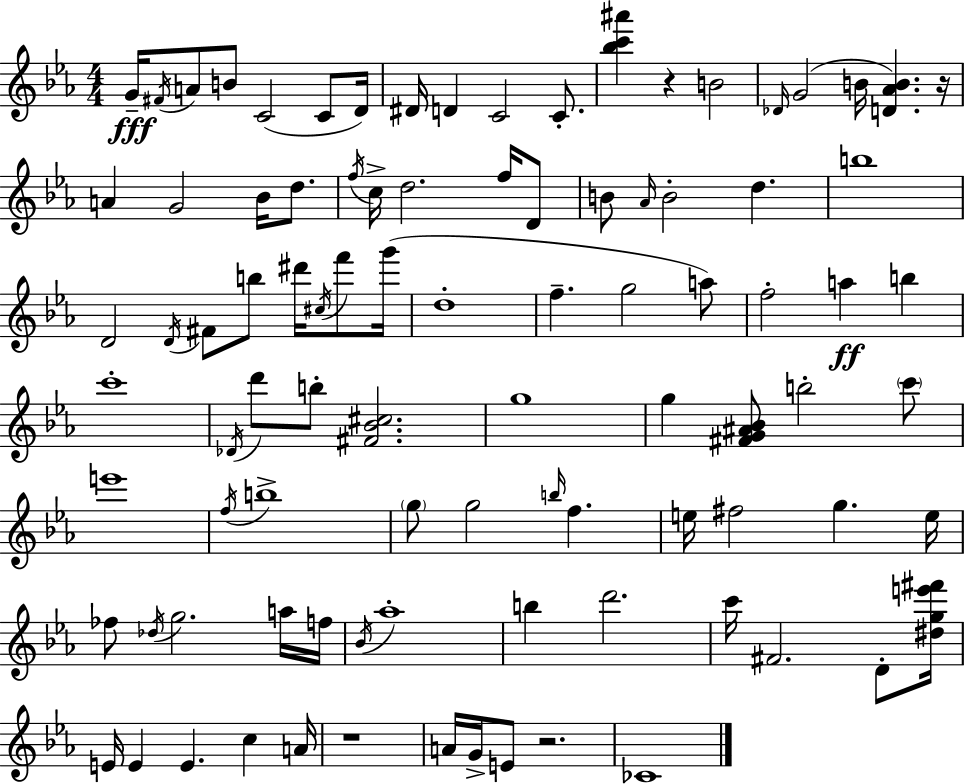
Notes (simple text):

G4/s {F#4/s} A4/e B4/e C4/h C4/e D4/s D#4/s D4/q C4/h C4/e. [Bb5,C6,A#6]/q R/q B4/h {Db4/s} G4/h B4/s [D4,Ab4,B4]/q. R/s A4/q G4/h Bb4/s D5/e. {F5/s} C5/s D5/h. F5/s D4/e B4/e {Ab4/s} B4/h D5/q. B5/w D4/h {D4/s} F#4/e B5/e D#6/s {C#5/s} F6/e G6/s D5/w F5/q. G5/h A5/e F5/h A5/q B5/q C6/w {Db4/s} D6/e B5/e [F#4,Bb4,C#5]/h. G5/w G5/q [F#4,G4,A#4,Bb4]/e B5/h C6/e E6/w {F5/s} B5/w G5/e G5/h {B5/s} F5/q. E5/s F#5/h G5/q. E5/s Fb5/e {Db5/s} G5/h. A5/s F5/s {Bb4/s} Ab5/w B5/q D6/h. C6/s F#4/h. D4/e [D#5,G5,E6,F#6]/s E4/s E4/q E4/q. C5/q A4/s R/w A4/s G4/s E4/e R/h. Cb4/w